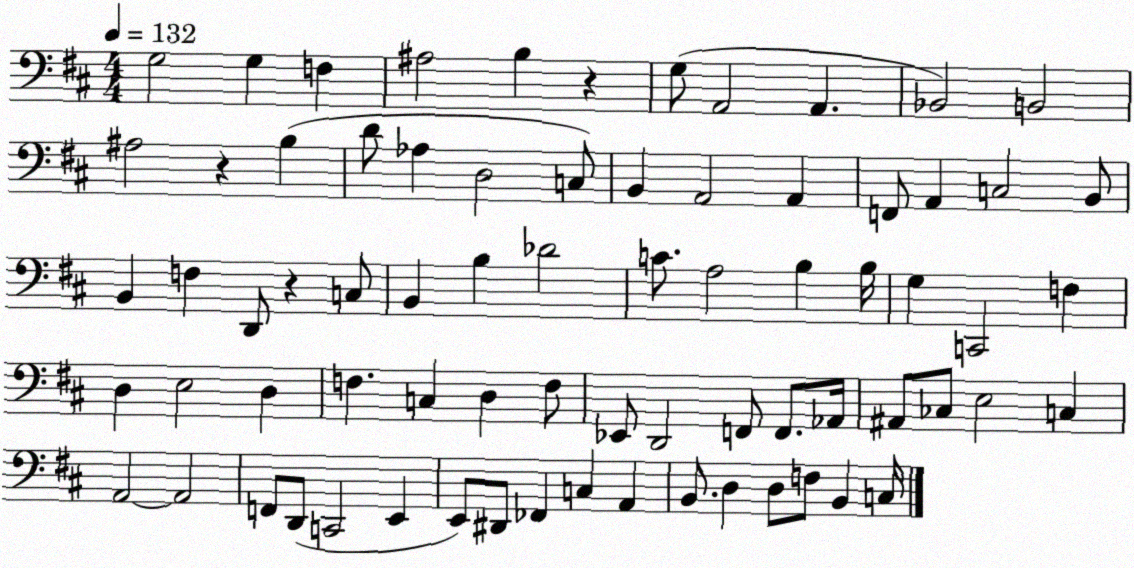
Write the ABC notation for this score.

X:1
T:
M:4/4
L:1/8
Q:1/4=132
K:D clef=bass
G,4 G,2 =F,2 | ^A,4 B,2 z2 | (G, A,,4 A,,3 | _B,,4) =B,,4 |
^A,4 z2 (B,2 | D _A,2 D,4 =C,) | B,,2 A,,4 A,,2 | =F,, A,,2 =C,4 B,, |
B,,2 =F,2 D,, z2 =C, | B,,2 B,2 _D4 | =C3/2 A,4 B,2 B,/2 | G,2 =C,,4 =F,2 |
D,2 E,4 D,2 | =F,3 =C,2 D,2 =F, | _E,, D,,4 =F,, =F,,3/2 _A,,/2 | ^A,, _C, E,4 =C,2 |
A,,4- A,,4 | =F,, (D,, =C,,4 E,,2 | E,,) ^D,, _F,,2 =C,2 A,,2 | B,,3/2 D,2 D, =F, B,,2 =C,/2 |]